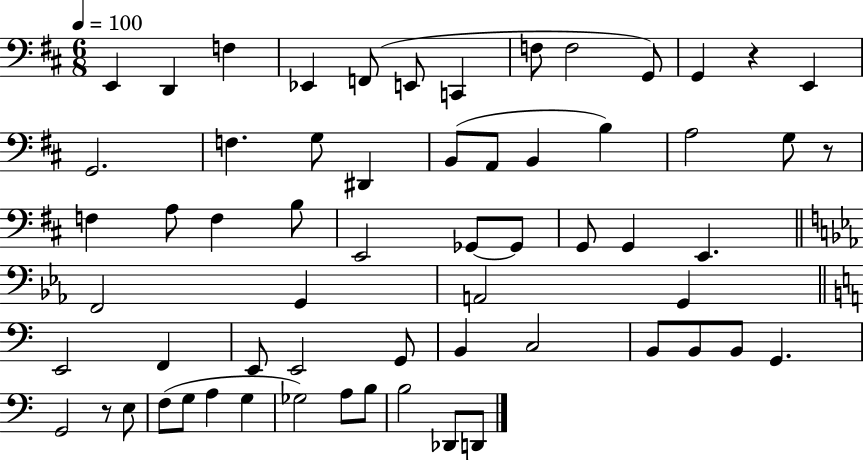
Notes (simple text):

E2/q D2/q F3/q Eb2/q F2/e E2/e C2/q F3/e F3/h G2/e G2/q R/q E2/q G2/h. F3/q. G3/e D#2/q B2/e A2/e B2/q B3/q A3/h G3/e R/e F3/q A3/e F3/q B3/e E2/h Gb2/e Gb2/e G2/e G2/q E2/q. F2/h G2/q A2/h G2/q E2/h F2/q E2/e E2/h G2/e B2/q C3/h B2/e B2/e B2/e G2/q. G2/h R/e E3/e F3/e G3/e A3/q G3/q Gb3/h A3/e B3/e B3/h Db2/e D2/e